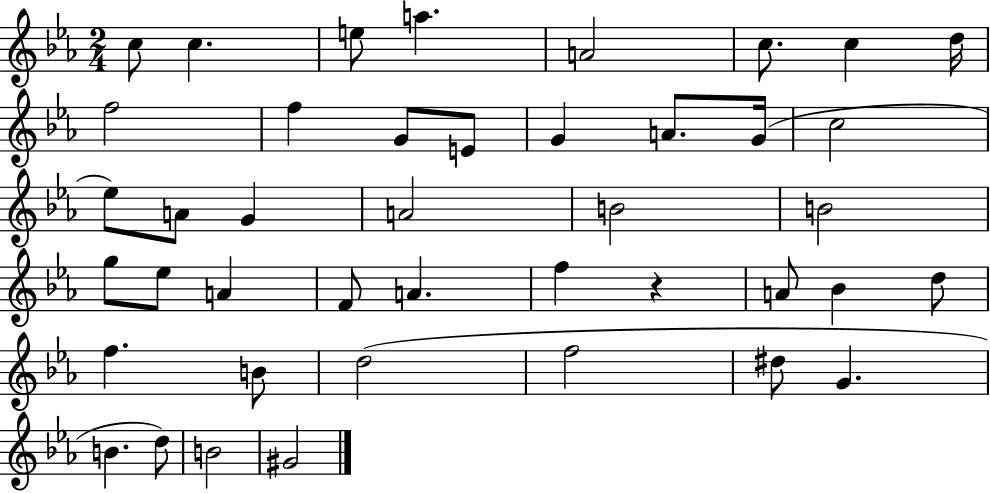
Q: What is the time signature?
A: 2/4